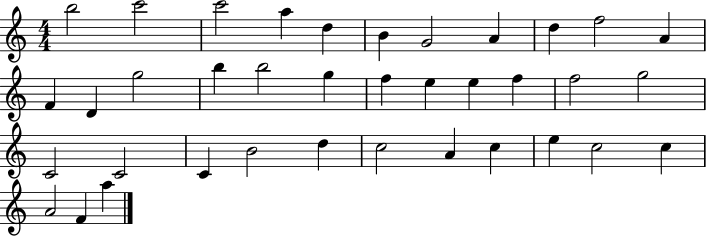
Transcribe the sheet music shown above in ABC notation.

X:1
T:
M:4/4
L:1/8
K:C
b4 c'4 | c'4 a2 d2 | B2 G4 A2 | d2 f4 A2 |
F2 D2 g4 | b2 b4 g2 | f2 e2 e2 f2 | f4 g4 |
C4 C4 | C2 B4 d2 | c4 A2 c2 | e2 c4 c2 |
A4 F2 a2 |]